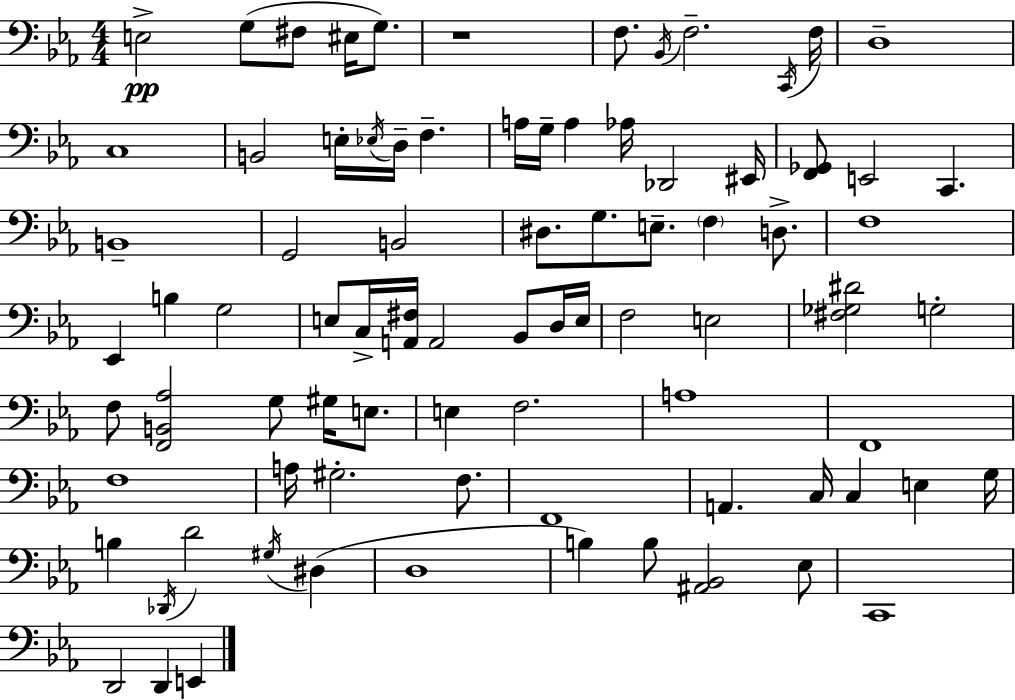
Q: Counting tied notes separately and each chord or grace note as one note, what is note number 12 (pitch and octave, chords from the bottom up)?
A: C3